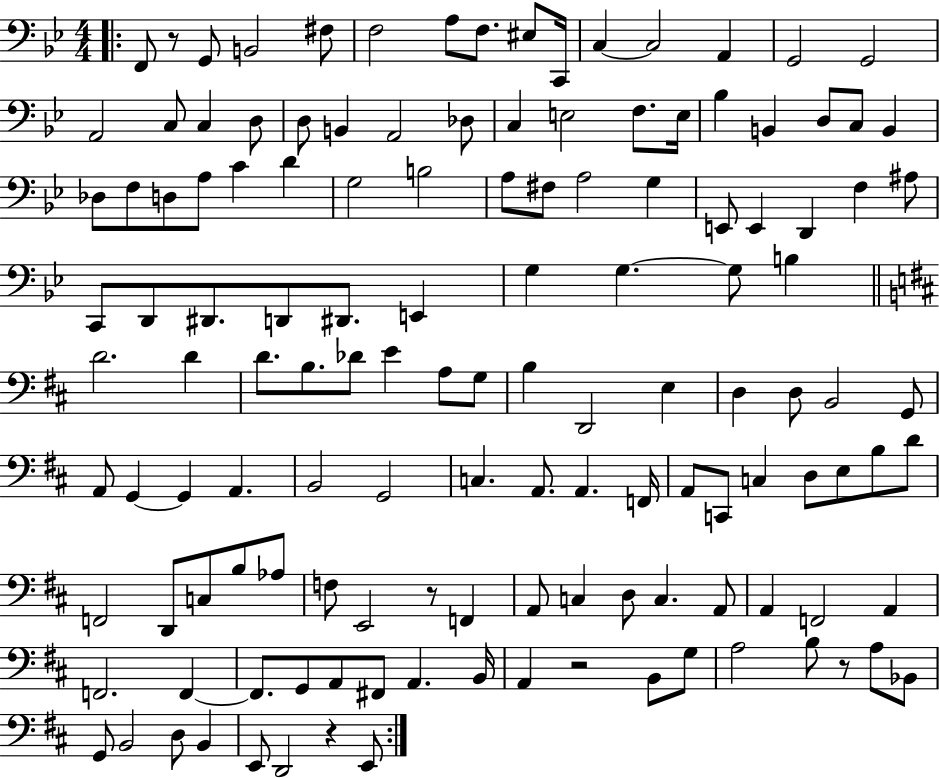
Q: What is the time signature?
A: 4/4